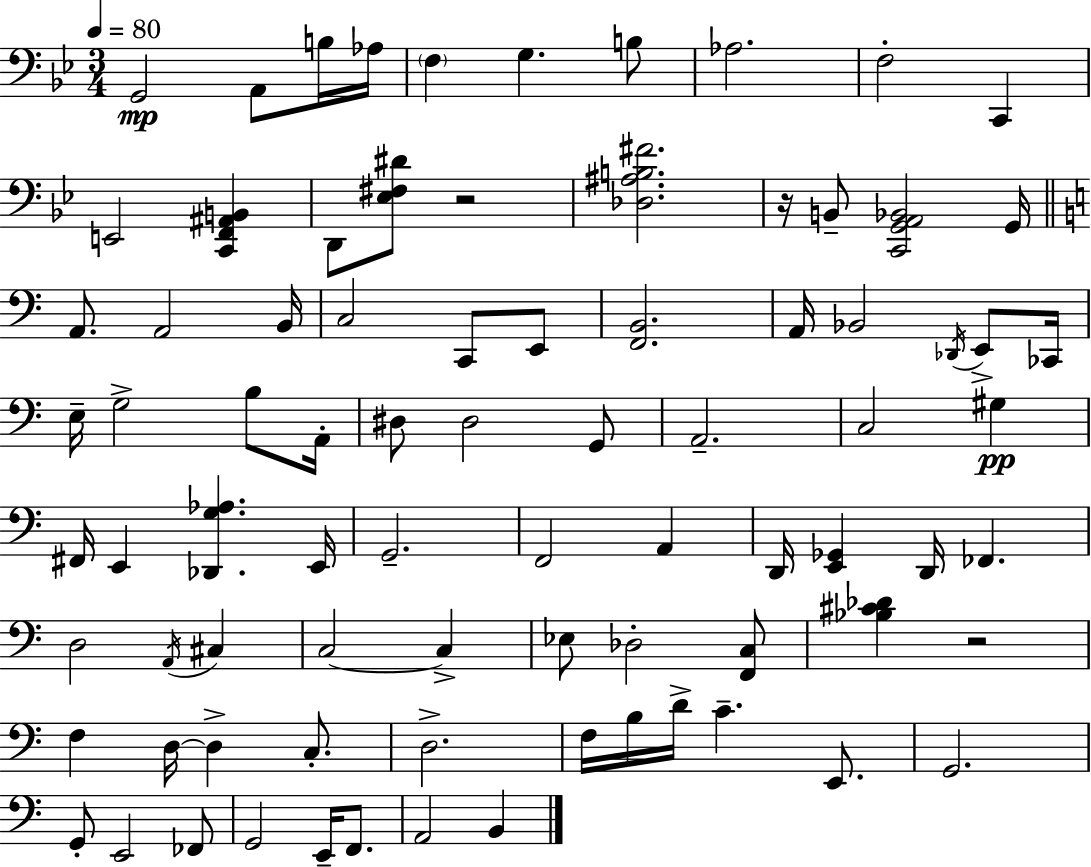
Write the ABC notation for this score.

X:1
T:
M:3/4
L:1/8
Q:1/4=80
K:Bb clef=bass
!mp!G,,4 A,, =B,/2 _A,/2 | F,2 G,3 =B, | _A,6 | .F,4 C,,2 |
=E,,4 [C,,F,,^A,,=B,,]2 | D,, [E,^F,^D] z4 | [_D,^A,=B,^F]6 | z/2 !tenuto!=B,, [C,,G,,A,,_B,,]4 G,,/2 ||
K:C clef=bass
A,,3/2 A,,4 B,,/2 | C,4 C,, E,, | [F,,B,,]6 | A,,/2 _B,,4 {/_D,,/2} !accent!E,, _C,,/2 |
!tenuto!E,/2 !accent!G,4 B, .A,,/2 | ^D, ^D,4 G,, | !tenuto!A,,6 | C,4 !pp!^G,2 |
^F,,/2 E,,2 [_D,,G,_A,]3 E,,/2 | !tenuto!G,,6 | F,,4 A,,2 | D,,/2 [E,,_G,,]2 D,,/2 _F,,3 |
D,4 {/A,,/2} ^C,2 | C,4- !accent!C,2 | _E, ._D,4 [F,,C,] | [_B,^C_D]2 z4 |
F,2 D,/2- !accent!D,2 .C,3/2 | !accent!D,6 | F,/2 B,/2 !accent!D/2 !tenuto!C3 E,,3/2 | G,,6 |
.G,, E,,4 _F,, | G,,4 !tenuto!E,,/2 F,,3/2 | A,,4 B,,2 |]